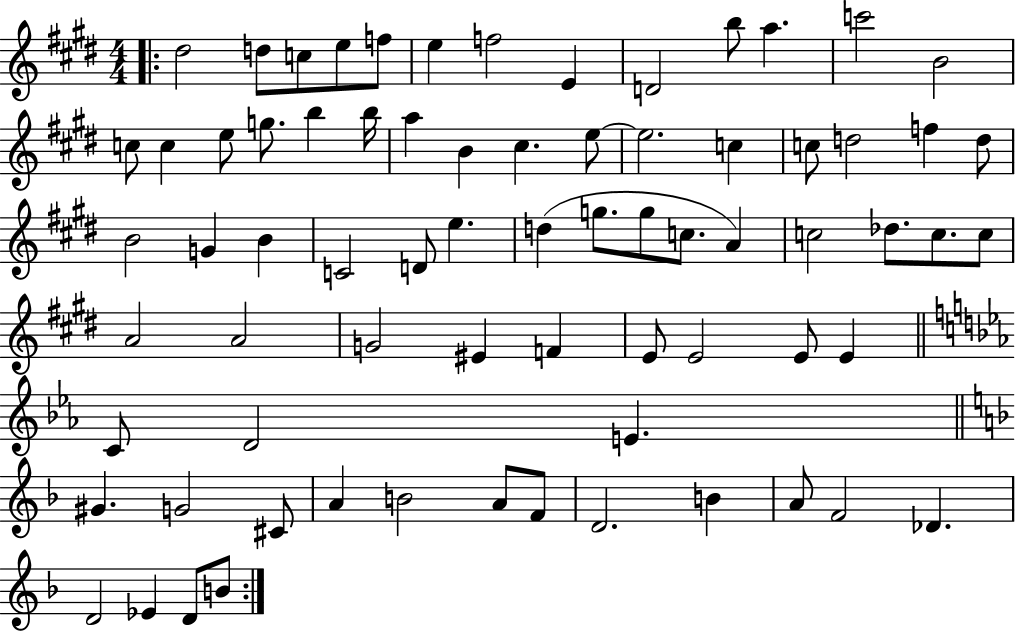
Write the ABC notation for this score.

X:1
T:
M:4/4
L:1/8
K:E
|: d4 =d =c e =f | e2 =f4 E2 | =D4 b a3 | =c'4 B4 |
=c =c2 e =g3/2 b2 b/2 | a2 B2 c3 e- | e6 =c2 | =c =d4 =f2 =d |
B4 =G2 B2 | =C4 =D e3 | (=d2 =g3/2 =g =c3/2 A2) | =c4 _d3/2 =c3/2 =c |
A4 A4 | =G4 ^E2 =F2 | E E4 E E2 ||
K:Eb
C D4 =E3 ||
K:Dm
^G3 =G4 ^C | A2 =B4 A F | D6 =B2 | A F4 _D3 |
D4 _E2 D =B :|